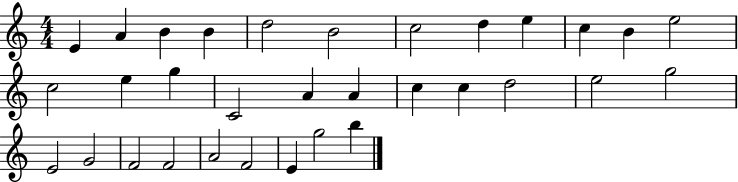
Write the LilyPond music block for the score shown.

{
  \clef treble
  \numericTimeSignature
  \time 4/4
  \key c \major
  e'4 a'4 b'4 b'4 | d''2 b'2 | c''2 d''4 e''4 | c''4 b'4 e''2 | \break c''2 e''4 g''4 | c'2 a'4 a'4 | c''4 c''4 d''2 | e''2 g''2 | \break e'2 g'2 | f'2 f'2 | a'2 f'2 | e'4 g''2 b''4 | \break \bar "|."
}